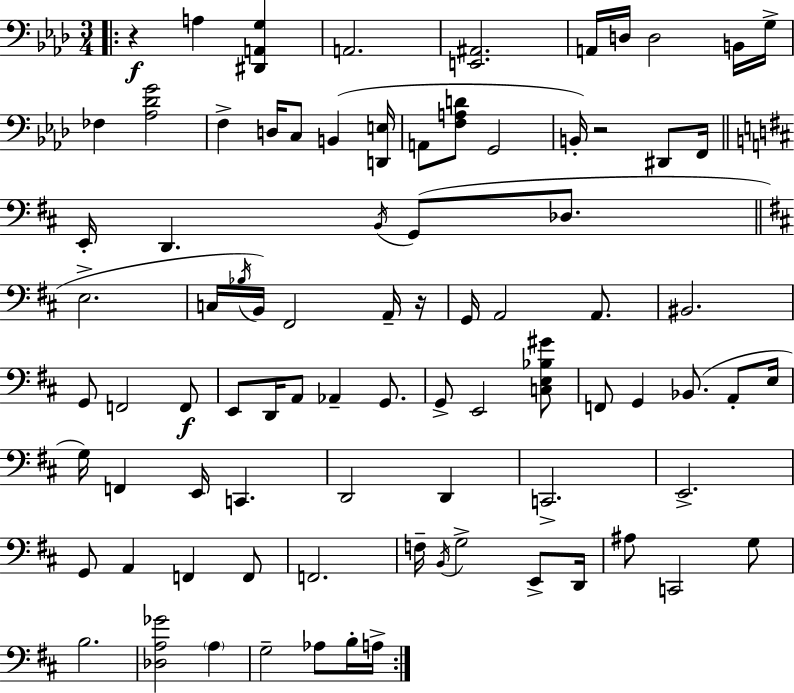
R/q A3/q [D#2,A2,G3]/q A2/h. [E2,A#2]/h. A2/s D3/s D3/h B2/s G3/s Fb3/q [Ab3,Db4,G4]/h F3/q D3/s C3/e B2/q [D2,E3]/s A2/e [F3,A3,D4]/e G2/h B2/s R/h D#2/e F2/s E2/s D2/q. {B2/s} G2/e Db3/e. E3/h. C3/s {Bb3/s} B2/s F#2/h A2/s R/s G2/s A2/h A2/e. B#2/h. G2/e F2/h F2/e E2/e D2/s A2/e Ab2/q G2/e. G2/e E2/h [C3,E3,Bb3,G#4]/e F2/e G2/q Bb2/e. A2/e E3/s G3/s F2/q E2/s C2/q. D2/h D2/q C2/h. E2/h. G2/e A2/q F2/q F2/e F2/h. F3/s {B2/s} G3/h E2/e D2/s A#3/e C2/h G3/e B3/h. [Db3,A3,Gb4]/h A3/q G3/h Ab3/e B3/s A3/s